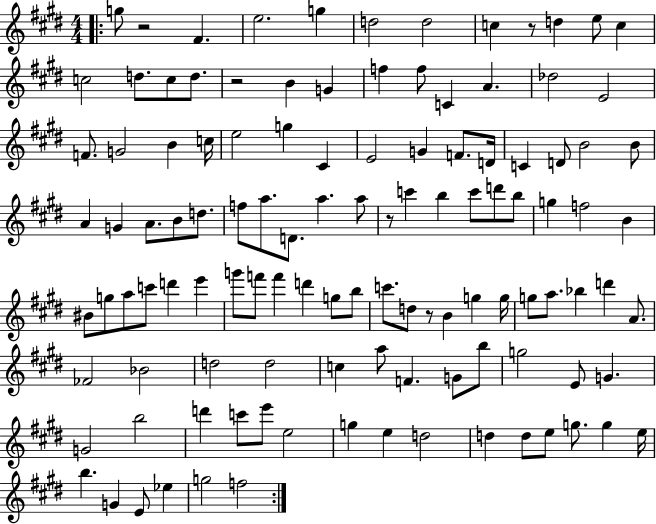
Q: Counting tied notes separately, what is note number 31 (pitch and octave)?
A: G4